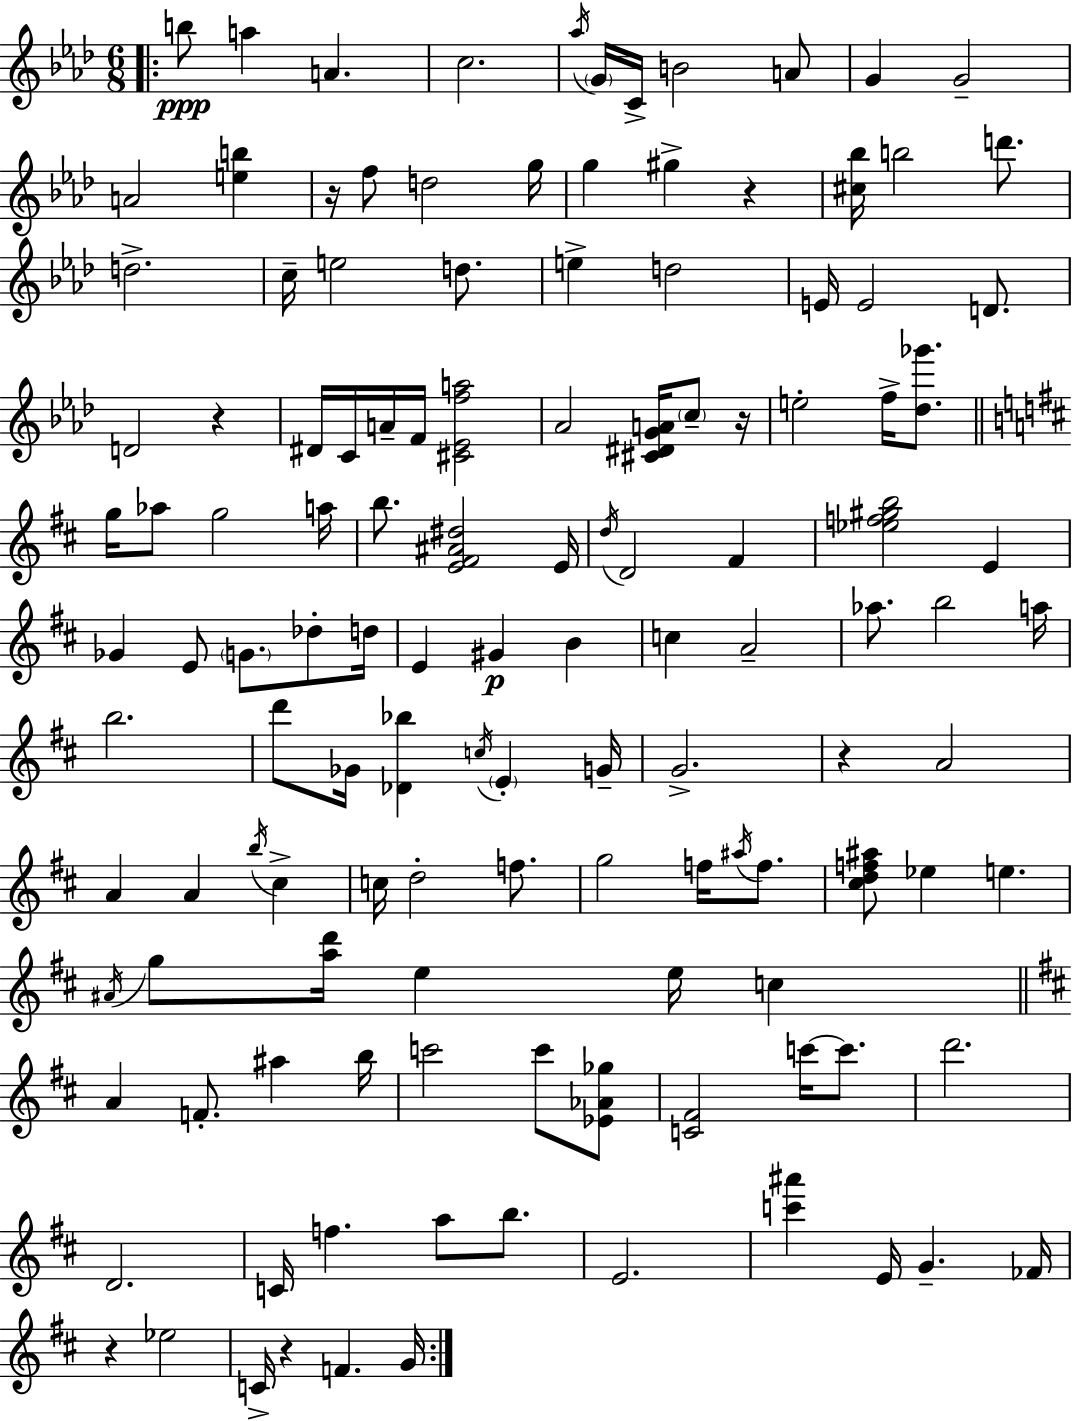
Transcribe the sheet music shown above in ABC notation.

X:1
T:
M:6/8
L:1/8
K:Ab
|: !ppp!=b =a2 =A3 | c6 | {/a/2} G/2 !accent!C/2 =B4 =A | G2 !tenuto!G4 |
=A4 [=e=b]2 | z/2 f =d4 g/2 | g2 !accent!^g2 z2 | [^cb]/2 =b4 =d'3/2 |
!accent!=d6 | !tenuto!c/2 =e4 =d3/2 | !accent!=e2 =d4 | =E/2 =E4 =D3/2 |
=D4 z2 | ^D/2 C/2 !tenuto!=A/2 F/2 [^CEf=a]4 | A4 [^C^DG=A]/2 !tenuto!=c z/2 | .=e4 !accent!f/2 [d_g']3/2 ||
K:D
g/2 _a g4 =a/2 | b3/2 [EF^A^d]4 E/2 | {/d/2} D4 F2 | [_e=f^gb]4 =E2 |
_G2 E =G3/2 ._d =d/2 | E2 !p!^G2 B2 | =c2 !tenuto!A4 | _a3/2 b4 =a/2 |
b6 | d' _G/2 [_D_b]2 {/=c/2} .E2 !tenuto!=G/2 | !accent!G6 | z2 A4 |
A2 A2 {/b/2} !accent!c2 | =c/2 .d4 =f3/2 | g4 =f/2 {/^a/2} =f3/2 | [cd=f^a] _e2 =e3 |
{/^A/2} g [=ad']/2 e2 e/2 =c2 ||
K:D
A2 .=F3/2 ^a2 b/2 | =c'4 =c' [_E_A_g] | [=CF]4 =c'/2- =c'3/2 | d'6 |
D6 | =C/2 =f3 a b3/2 | E6 | [=c'^a']2 E/2 !tenuto!G3 _F/2 |
z2 _e4 | !accent!=C/2 z2 =F3 G/2 :|